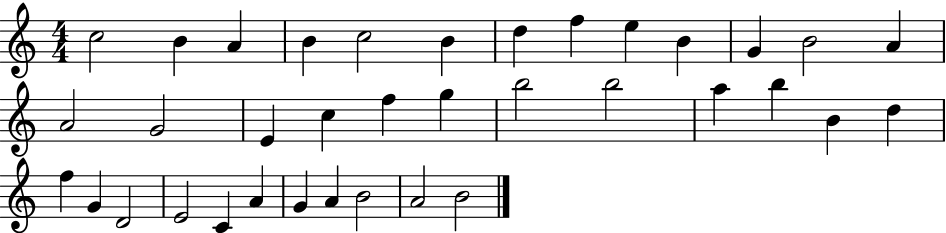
{
  \clef treble
  \numericTimeSignature
  \time 4/4
  \key c \major
  c''2 b'4 a'4 | b'4 c''2 b'4 | d''4 f''4 e''4 b'4 | g'4 b'2 a'4 | \break a'2 g'2 | e'4 c''4 f''4 g''4 | b''2 b''2 | a''4 b''4 b'4 d''4 | \break f''4 g'4 d'2 | e'2 c'4 a'4 | g'4 a'4 b'2 | a'2 b'2 | \break \bar "|."
}